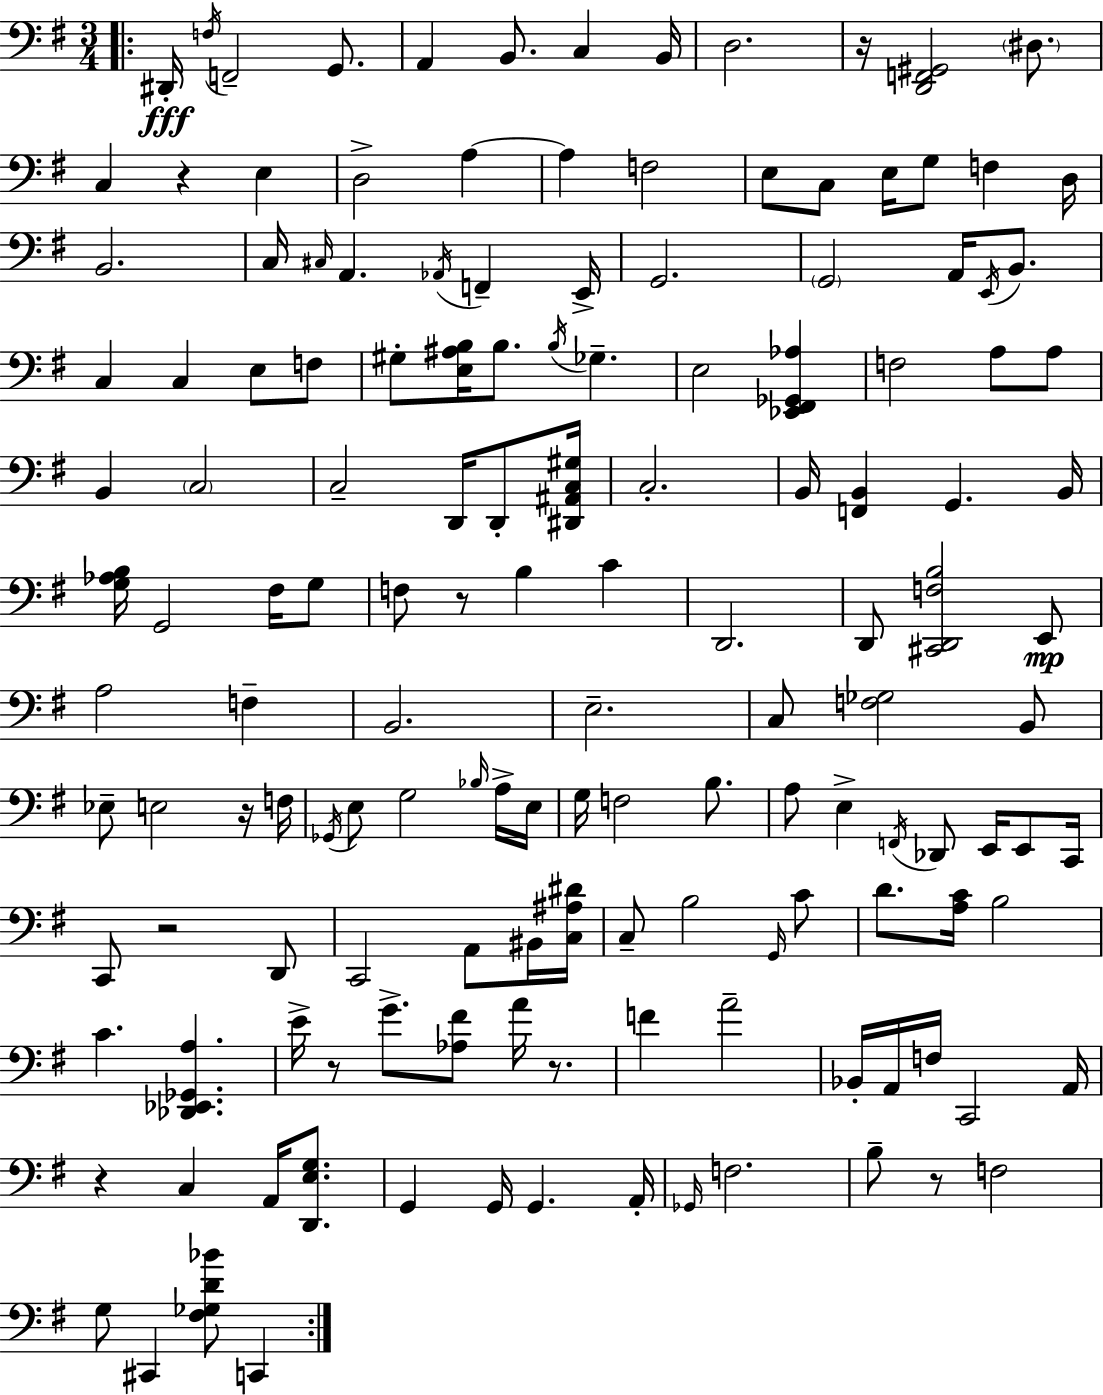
X:1
T:
M:3/4
L:1/8
K:G clef=bass
|: !fff!.^D,,/2 {/=F,/2} !tenuto!=F,,4 G,,3/2 | A,,2 B,,3/2 C,2 B,,/2 | D,6 | z/2 [D,,=F,,^G,,]4 ^D,3/2 |
C,2 z2 E,2 | !accent!D,4 A,2- | A,2 =F,4 | E, C, E,/2 G, =F,2 D,/2 |
B,,6 | C,/2 {^C,/2} A,,3 {/_A,,/2} !tenuto!=F,,2 !accent!E,,/2 | G,,6 | G,,4 A,,/2 {/E,,/2} B,,3/2 |
C,2 C,2 E, =F, | .^G, [E,^A,B,]/2 B,3/2 {/B,/2} !tenuto!_G,3 | E,4 [_E,,F,,_G,,_A,]2 | =F,4 A, A, |
B,,2 C,4 | !tenuto!C,4 D,,/2 .D,, [^D,,^A,,C,^G,]/2 | .C,6 | B,,/2 [=F,,B,,]2 G,,3 B,,/2 |
[G,_A,B,]/2 G,,4 F,/2 G, | =F, z B,2 C2 | D,,6 | D,, [^C,,D,,=F,B,]4 !mp!E,, |
A,4 !tenuto!=F,2 | B,,6 | !tenuto!E,6 | C, [=F,_G,]4 B,, |
!tenuto!_E, =E,4 z/2 =F,/2 | {/_G,,/2} E, =G,4 {_B,/2} !accent!A,/2 E,/2 | G,/2 =F,4 B,3/2 | A, !accent!E,2 {/=F,,/2} _D,, E,,/2 E,, C,,/2 |
C,, z4 D,, | C,,4 A,, ^B,,/2 [C,^A,^D]/2 | !tenuto!C, B,4 {G,,/2} C | D3/2 [A,C]/2 B,4 |
C3 [_D,,_E,,_G,,A,]3 | !accent!E/2 z !accent!G3/2 [_A,F] =A/2 z3/2 | =F2 !tenuto!A4 | ._B,,/2 A,,/2 =F,/2 C,,4 A,,/2 |
z2 C,2 A,,/2 [D,,E,G,]3/2 | G,,2 G,,/2 G,,3 .A,,/2 | {_G,,/2} =F,6 | !tenuto!B, z =F,4 |
G, ^C,,2 [F,_G,D_B] =C,,2 :|